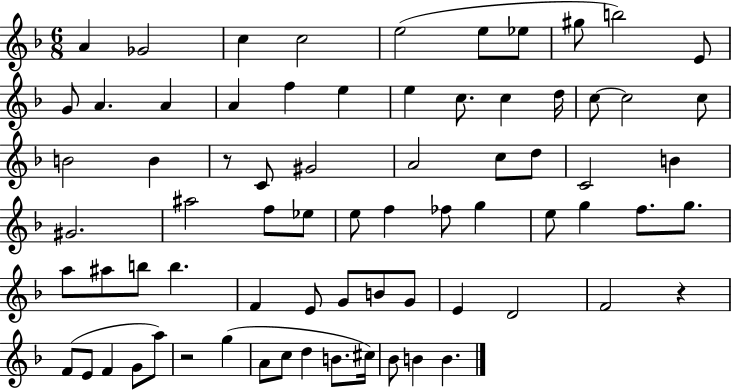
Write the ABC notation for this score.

X:1
T:
M:6/8
L:1/8
K:F
A2 _G4 | c2 c4 | (e4 e _e | ^g =b4) E |
G A3 A2 | A2 f2 e2 | e2 c3/2 c2 d/2 | c- c4 c |
=B4 =B2 | z C ^G4 | A4 c d | C4 =B2 |
^G6 | ^a4 f _e | e f2 _f g2 | e g2 f3/2 g3/2 |
a ^a =b =b3 | F2 E G =B G | E2 D4 | F4 z2 |
(F E F2 G a) | z4 (g2 | A c d2 =B3/2 ^c/2) | B =B2 =B3 |]